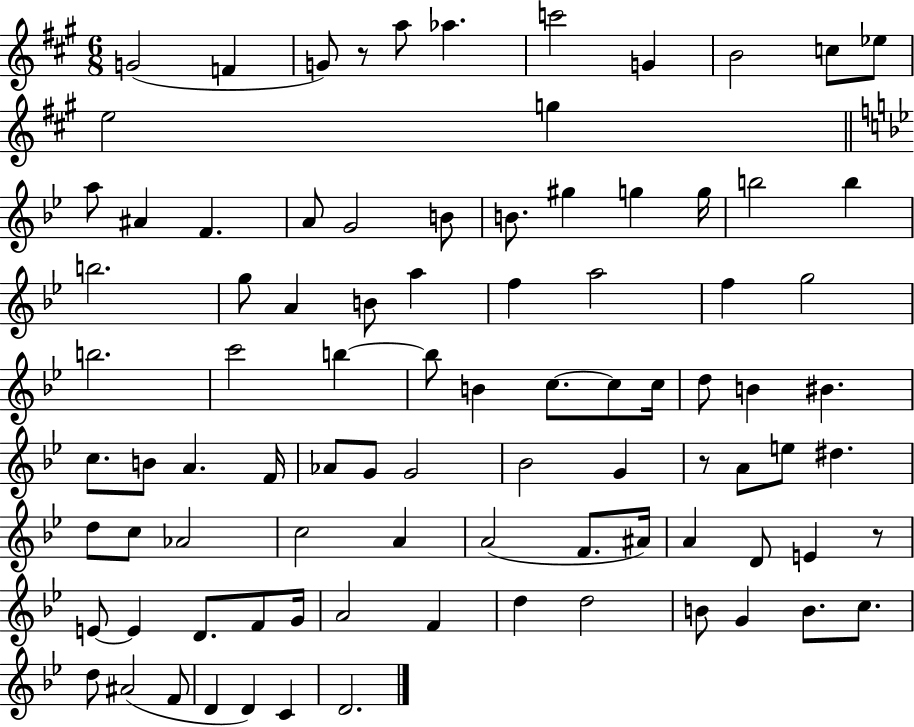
G4/h F4/q G4/e R/e A5/e Ab5/q. C6/h G4/q B4/h C5/e Eb5/e E5/h G5/q A5/e A#4/q F4/q. A4/e G4/h B4/e B4/e. G#5/q G5/q G5/s B5/h B5/q B5/h. G5/e A4/q B4/e A5/q F5/q A5/h F5/q G5/h B5/h. C6/h B5/q B5/e B4/q C5/e. C5/e C5/s D5/e B4/q B#4/q. C5/e. B4/e A4/q. F4/s Ab4/e G4/e G4/h Bb4/h G4/q R/e A4/e E5/e D#5/q. D5/e C5/e Ab4/h C5/h A4/q A4/h F4/e. A#4/s A4/q D4/e E4/q R/e E4/e E4/q D4/e. F4/e G4/s A4/h F4/q D5/q D5/h B4/e G4/q B4/e. C5/e. D5/e A#4/h F4/e D4/q D4/q C4/q D4/h.